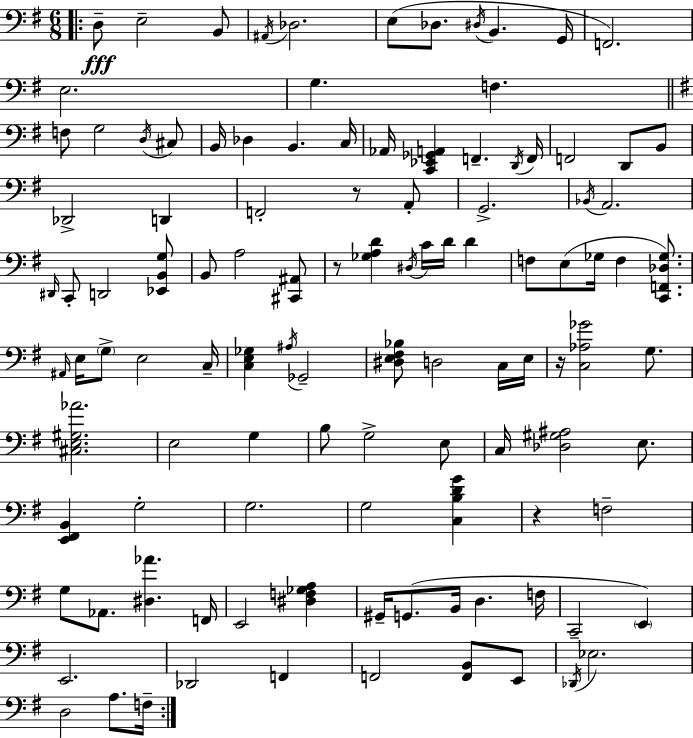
D3/e E3/h B2/e {A#2/s} Db3/h. E3/e Db3/e. {D#3/s} B2/q. G2/s F2/h. E3/h. G3/q. F3/q. F3/e G3/h {D3/s} C#3/e B2/s Db3/q B2/q. C3/s Ab2/s [C2,Eb2,Gb2,A2]/q F2/q. {D2/s} F2/s F2/h D2/e B2/e Db2/h D2/q F2/h R/e A2/e G2/h. {Bb2/s} A2/h. {D#2/s} C2/e D2/h [Eb2,B2,G3]/e B2/e A3/h [C#2,A#2]/e R/e [Gb3,A3,D4]/q {D#3/s} C4/s D4/s D4/q F3/e E3/e Gb3/s F3/q [C2,F2,Db3,Gb3]/e. {A#2/s} E3/s G3/e E3/h C3/s [C3,E3,Gb3]/q {A#3/s} Gb2/h [D#3,E3,F#3,Bb3]/e D3/h C3/s E3/s R/s [C3,Ab3,Gb4]/h G3/e. [C#3,E3,G#3,Ab4]/h. E3/h G3/q B3/e G3/h E3/e C3/s [Db3,G#3,A#3]/h E3/e. [E2,F#2,B2]/q G3/h G3/h. G3/h [C3,B3,D4,G4]/q R/q F3/h G3/e Ab2/e. [D#3,Ab4]/q. F2/s E2/h [D#3,F3,Gb3,A3]/q G#2/s G2/e. B2/s D3/q. F3/s C2/h E2/q E2/h. Db2/h F2/q F2/h [F2,B2]/e E2/e {Db2/s} Eb3/h. D3/h A3/e. F3/s